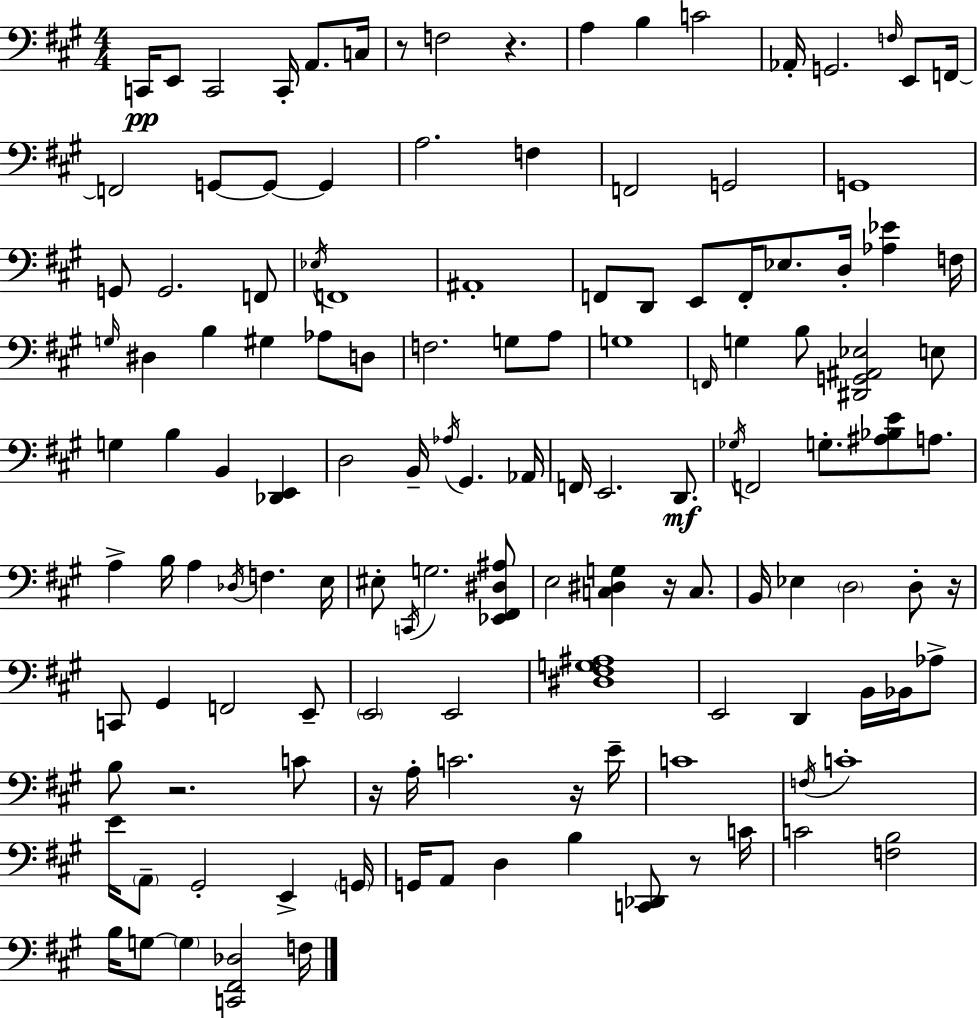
X:1
T:
M:4/4
L:1/8
K:A clef=bass
!pp!=C,,/2 E,, =C,,4 .=C,,/2 A,,3/2 =C,/2 | z =F,4 z3 | A,2 B,2 =C4 | ._A,,/2 =G,,6 {=F,/2} E,, =F,,/2- |
=F,,4 =G,,- =G,,- =G,,2 | A,6 =F,2 | =F,,4 =G,,4 | =G,,8 |
=G,, =G,,6 =F,, | {/_E,/2} =F,,8 | .^A,,8 | =F,, D,, E,, .=F,,/2 _E,3/2 .D,/2 [_A,_E]2 =F,/2 |
{=G,/2} ^D,2 B,2 ^G,2 _A, =D, | =F,6 =G, A, | =G,8 | {=F,,/2} =G,2 B, [^D,,=G,,^A,,_E,]4 =E, |
=G,2 B,2 B,,2 [_D,,E,,]2 | D,4 !tenuto!B,,/2 {/_A,/2} G,,3 _A,,/2 | =F,,/2 E,,6 !mf!D,,3/2 | {/_G,/2} =F,,4 .=G,3/2 [^A,_B,E] =A,3/2 |
!accent!A,2 B,/2 A,2 {/_D,/2} =F,3 E,/2 | .^E, {/=C,,/2} =G,6 [_E,,F,,^D,^A,] | E,4 [=C,^D,=G,]2 z/2 =C,3/2 | B,,/2 _E,2 D,4 .D, z/2 |
=C,, G,,2 =F,,4 !tenuto!E,, | E,,4 E,,4 | [^D,F,=G,^A,]8 | E,,4 D,,2 B,,/2 _B,,/2 !accent!_A, |
B, z6 =C | z/2 .A,/2 =C6 z/2 !tenuto!E/2 | =C8 | {/=F,/2} .=C8 |
E/2 !tenuto!A,, .G,,4 !accent!E,,2 =G,,/2 | =G,,/2 A,, D,2 B,2 [=C,,_D,,] z =C/2 | =C4 [=F,B,]4 | B,/2 =G,- =G,2 [=C,,F,,_D,]4 =F,/2 |]